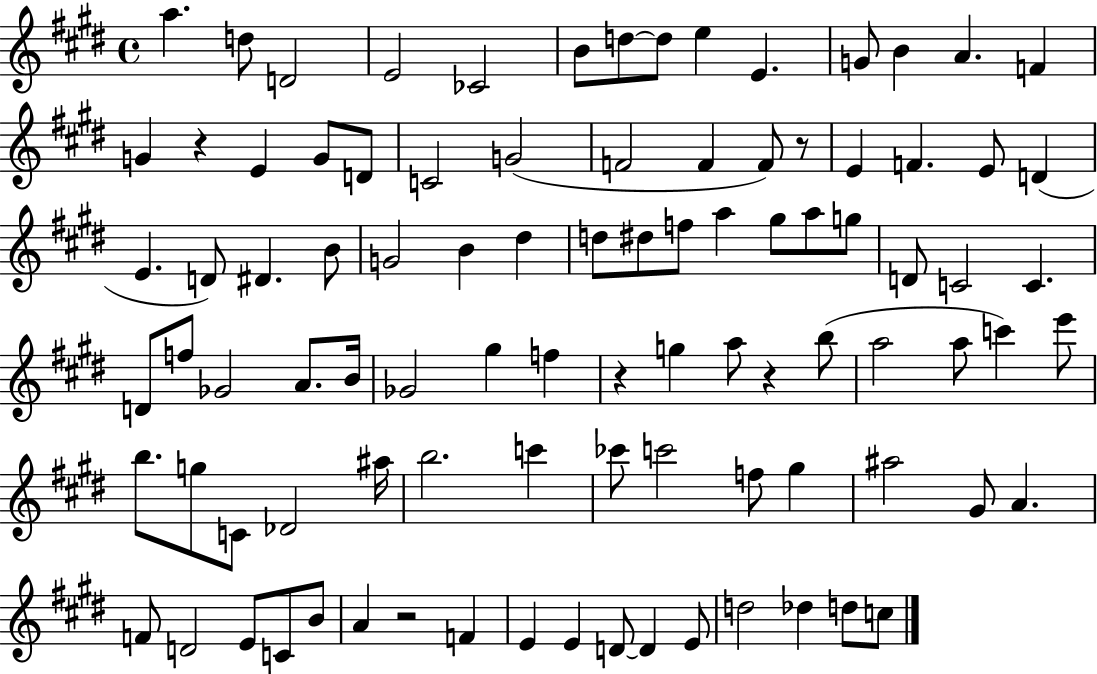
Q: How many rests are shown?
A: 5